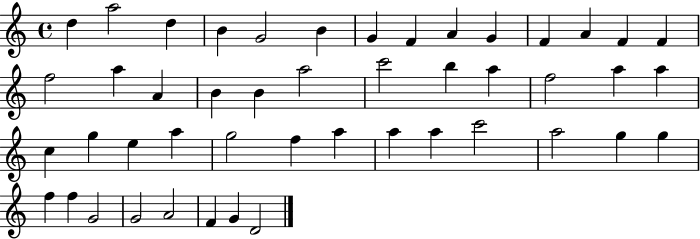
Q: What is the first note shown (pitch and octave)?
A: D5